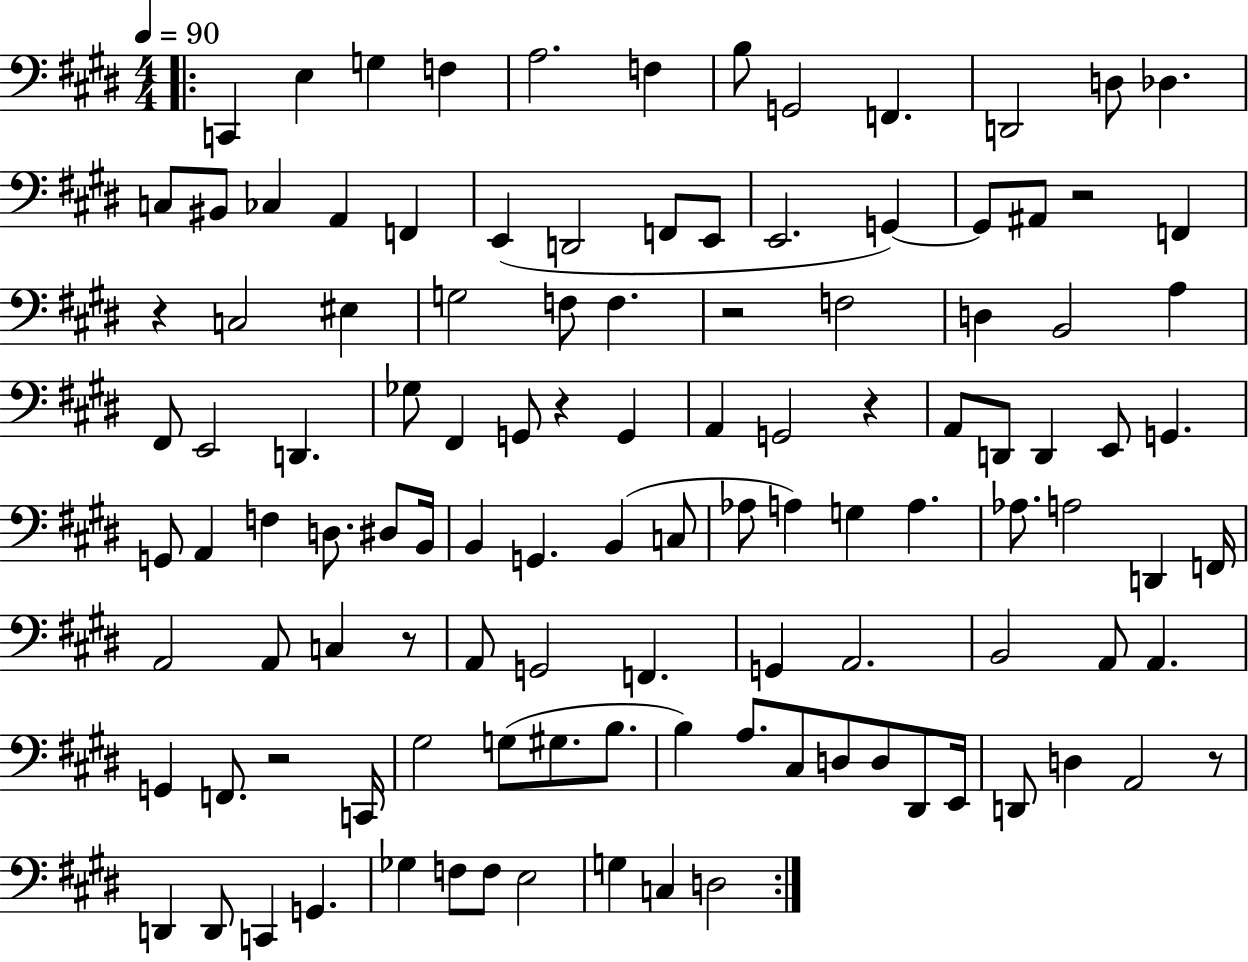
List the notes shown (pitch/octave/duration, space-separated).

C2/q E3/q G3/q F3/q A3/h. F3/q B3/e G2/h F2/q. D2/h D3/e Db3/q. C3/e B#2/e Cb3/q A2/q F2/q E2/q D2/h F2/e E2/e E2/h. G2/q G2/e A#2/e R/h F2/q R/q C3/h E#3/q G3/h F3/e F3/q. R/h F3/h D3/q B2/h A3/q F#2/e E2/h D2/q. Gb3/e F#2/q G2/e R/q G2/q A2/q G2/h R/q A2/e D2/e D2/q E2/e G2/q. G2/e A2/q F3/q D3/e. D#3/e B2/s B2/q G2/q. B2/q C3/e Ab3/e A3/q G3/q A3/q. Ab3/e. A3/h D2/q F2/s A2/h A2/e C3/q R/e A2/e G2/h F2/q. G2/q A2/h. B2/h A2/e A2/q. G2/q F2/e. R/h C2/s G#3/h G3/e G#3/e. B3/e. B3/q A3/e. C#3/e D3/e D3/e D#2/e E2/s D2/e D3/q A2/h R/e D2/q D2/e C2/q G2/q. Gb3/q F3/e F3/e E3/h G3/q C3/q D3/h